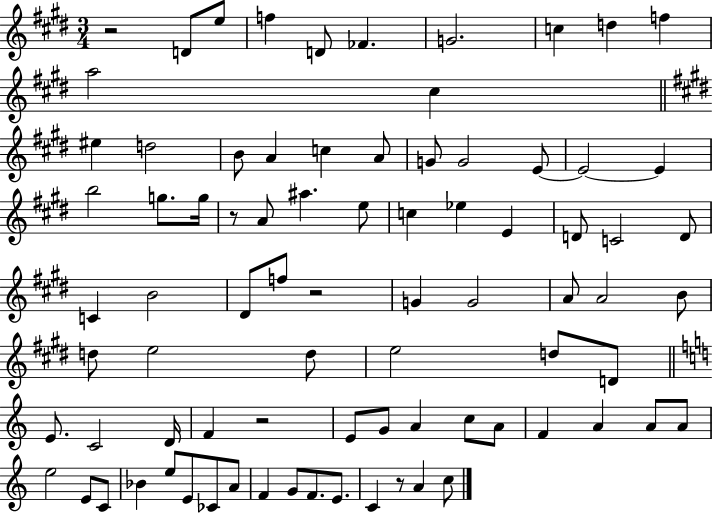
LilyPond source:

{
  \clef treble
  \numericTimeSignature
  \time 3/4
  \key e \major
  r2 d'8 e''8 | f''4 d'8 fes'4. | g'2. | c''4 d''4 f''4 | \break a''2 cis''4 | \bar "||" \break \key e \major eis''4 d''2 | b'8 a'4 c''4 a'8 | g'8 g'2 e'8~ | e'2~ e'4 | \break b''2 g''8. g''16 | r8 a'8 ais''4. e''8 | c''4 ees''4 e'4 | d'8 c'2 d'8 | \break c'4 b'2 | dis'8 f''8 r2 | g'4 g'2 | a'8 a'2 b'8 | \break d''8 e''2 d''8 | e''2 d''8 d'8 | \bar "||" \break \key a \minor e'8. c'2 d'16 | f'4 r2 | e'8 g'8 a'4 c''8 a'8 | f'4 a'4 a'8 a'8 | \break e''2 e'8 c'8 | bes'4 e''8 e'8 ces'8 a'8 | f'4 g'8 f'8. e'8. | c'4 r8 a'4 c''8 | \break \bar "|."
}